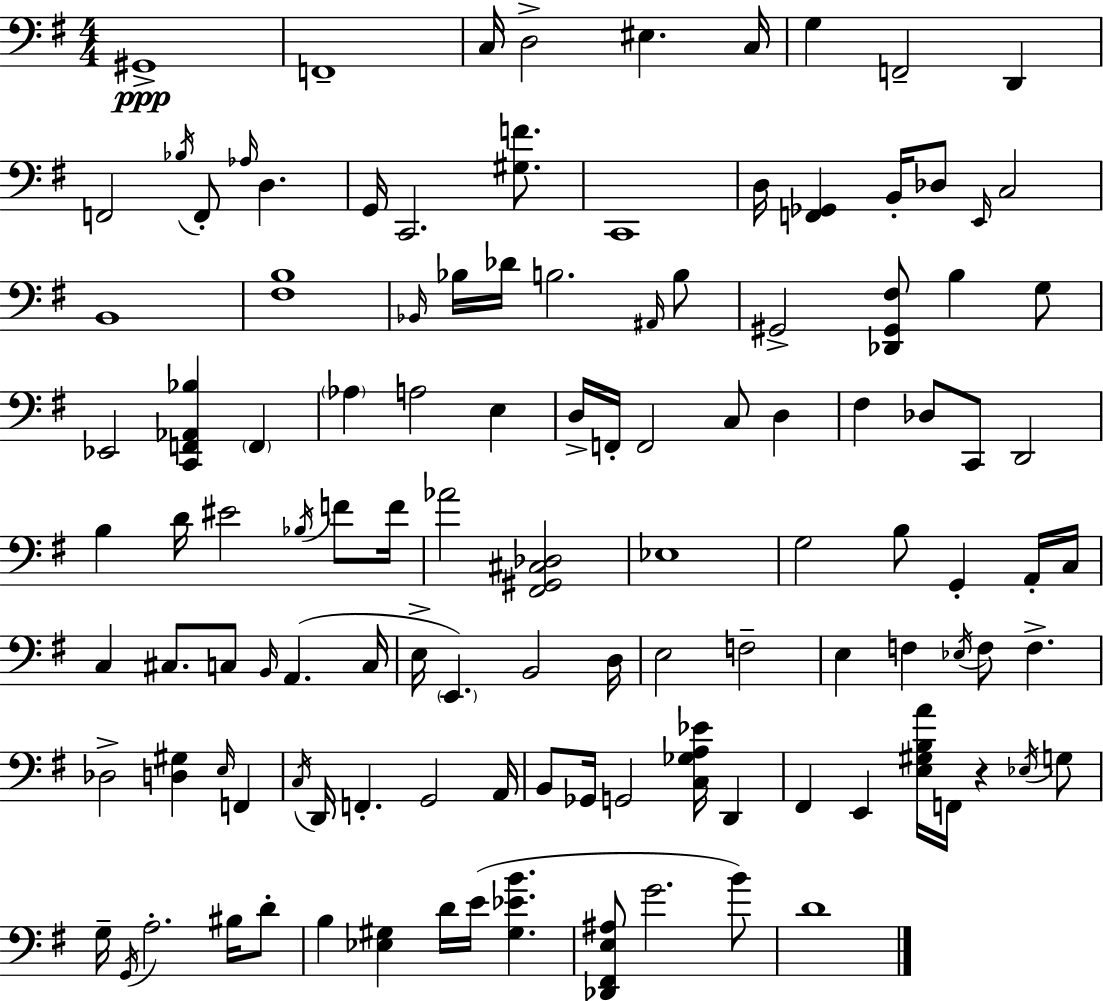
{
  \clef bass
  \numericTimeSignature
  \time 4/4
  \key e \minor
  gis,1->\ppp | f,1-- | c16 d2-> eis4. c16 | g4 f,2-- d,4 | \break f,2 \acciaccatura { bes16 } f,8-. \grace { aes16 } d4. | g,16 c,2. <gis f'>8. | c,1 | d16 <f, ges,>4 b,16-. des8 \grace { e,16 } c2 | \break b,1 | <fis b>1 | \grace { bes,16 } bes16 des'16 b2. \grace { ais,16 } b8 | gis,2-> <des, gis, fis>8 b4 g8 | \break ees,2 <c, f, aes, bes>4 \parenthesize f,4 | \parenthesize aes4 a2 e4 | d16-> f,16-. f,2 c8 d4 | fis4 des8 c,8 d,2 | \break b4 d'16 eis'2 \acciaccatura { bes16 } f'8 f'16 | aes'2 <fis, gis, cis des>2 | ees1 | g2 b8 g,4-. a,16-. c16 | \break c4 cis8. c8 \grace { b,16 } a,4.( c16 | e16-> \parenthesize e,4.) b,2 d16 | e2 f2-- | e4 f4 \acciaccatura { ees16 } f8 f4.-> | \break des2-> <d gis>4 \grace { e16 } f,4 | \acciaccatura { c16 } d,16 f,4.-. g,2 a,16 | b,8 ges,16 g,2 <c ges a ees'>16 d,4 | fis,4 e,4 <e gis b a'>16 f,16 r4 \acciaccatura { ees16 } g8 | \break g16-- \acciaccatura { g,16 } a2.-. bis16 d'8-. | b4 <ees gis>4 d'16 e'16( <gis ees' b'>4. | <des, fis, e ais>8 g'2. b'8) | d'1 | \break \bar "|."
}